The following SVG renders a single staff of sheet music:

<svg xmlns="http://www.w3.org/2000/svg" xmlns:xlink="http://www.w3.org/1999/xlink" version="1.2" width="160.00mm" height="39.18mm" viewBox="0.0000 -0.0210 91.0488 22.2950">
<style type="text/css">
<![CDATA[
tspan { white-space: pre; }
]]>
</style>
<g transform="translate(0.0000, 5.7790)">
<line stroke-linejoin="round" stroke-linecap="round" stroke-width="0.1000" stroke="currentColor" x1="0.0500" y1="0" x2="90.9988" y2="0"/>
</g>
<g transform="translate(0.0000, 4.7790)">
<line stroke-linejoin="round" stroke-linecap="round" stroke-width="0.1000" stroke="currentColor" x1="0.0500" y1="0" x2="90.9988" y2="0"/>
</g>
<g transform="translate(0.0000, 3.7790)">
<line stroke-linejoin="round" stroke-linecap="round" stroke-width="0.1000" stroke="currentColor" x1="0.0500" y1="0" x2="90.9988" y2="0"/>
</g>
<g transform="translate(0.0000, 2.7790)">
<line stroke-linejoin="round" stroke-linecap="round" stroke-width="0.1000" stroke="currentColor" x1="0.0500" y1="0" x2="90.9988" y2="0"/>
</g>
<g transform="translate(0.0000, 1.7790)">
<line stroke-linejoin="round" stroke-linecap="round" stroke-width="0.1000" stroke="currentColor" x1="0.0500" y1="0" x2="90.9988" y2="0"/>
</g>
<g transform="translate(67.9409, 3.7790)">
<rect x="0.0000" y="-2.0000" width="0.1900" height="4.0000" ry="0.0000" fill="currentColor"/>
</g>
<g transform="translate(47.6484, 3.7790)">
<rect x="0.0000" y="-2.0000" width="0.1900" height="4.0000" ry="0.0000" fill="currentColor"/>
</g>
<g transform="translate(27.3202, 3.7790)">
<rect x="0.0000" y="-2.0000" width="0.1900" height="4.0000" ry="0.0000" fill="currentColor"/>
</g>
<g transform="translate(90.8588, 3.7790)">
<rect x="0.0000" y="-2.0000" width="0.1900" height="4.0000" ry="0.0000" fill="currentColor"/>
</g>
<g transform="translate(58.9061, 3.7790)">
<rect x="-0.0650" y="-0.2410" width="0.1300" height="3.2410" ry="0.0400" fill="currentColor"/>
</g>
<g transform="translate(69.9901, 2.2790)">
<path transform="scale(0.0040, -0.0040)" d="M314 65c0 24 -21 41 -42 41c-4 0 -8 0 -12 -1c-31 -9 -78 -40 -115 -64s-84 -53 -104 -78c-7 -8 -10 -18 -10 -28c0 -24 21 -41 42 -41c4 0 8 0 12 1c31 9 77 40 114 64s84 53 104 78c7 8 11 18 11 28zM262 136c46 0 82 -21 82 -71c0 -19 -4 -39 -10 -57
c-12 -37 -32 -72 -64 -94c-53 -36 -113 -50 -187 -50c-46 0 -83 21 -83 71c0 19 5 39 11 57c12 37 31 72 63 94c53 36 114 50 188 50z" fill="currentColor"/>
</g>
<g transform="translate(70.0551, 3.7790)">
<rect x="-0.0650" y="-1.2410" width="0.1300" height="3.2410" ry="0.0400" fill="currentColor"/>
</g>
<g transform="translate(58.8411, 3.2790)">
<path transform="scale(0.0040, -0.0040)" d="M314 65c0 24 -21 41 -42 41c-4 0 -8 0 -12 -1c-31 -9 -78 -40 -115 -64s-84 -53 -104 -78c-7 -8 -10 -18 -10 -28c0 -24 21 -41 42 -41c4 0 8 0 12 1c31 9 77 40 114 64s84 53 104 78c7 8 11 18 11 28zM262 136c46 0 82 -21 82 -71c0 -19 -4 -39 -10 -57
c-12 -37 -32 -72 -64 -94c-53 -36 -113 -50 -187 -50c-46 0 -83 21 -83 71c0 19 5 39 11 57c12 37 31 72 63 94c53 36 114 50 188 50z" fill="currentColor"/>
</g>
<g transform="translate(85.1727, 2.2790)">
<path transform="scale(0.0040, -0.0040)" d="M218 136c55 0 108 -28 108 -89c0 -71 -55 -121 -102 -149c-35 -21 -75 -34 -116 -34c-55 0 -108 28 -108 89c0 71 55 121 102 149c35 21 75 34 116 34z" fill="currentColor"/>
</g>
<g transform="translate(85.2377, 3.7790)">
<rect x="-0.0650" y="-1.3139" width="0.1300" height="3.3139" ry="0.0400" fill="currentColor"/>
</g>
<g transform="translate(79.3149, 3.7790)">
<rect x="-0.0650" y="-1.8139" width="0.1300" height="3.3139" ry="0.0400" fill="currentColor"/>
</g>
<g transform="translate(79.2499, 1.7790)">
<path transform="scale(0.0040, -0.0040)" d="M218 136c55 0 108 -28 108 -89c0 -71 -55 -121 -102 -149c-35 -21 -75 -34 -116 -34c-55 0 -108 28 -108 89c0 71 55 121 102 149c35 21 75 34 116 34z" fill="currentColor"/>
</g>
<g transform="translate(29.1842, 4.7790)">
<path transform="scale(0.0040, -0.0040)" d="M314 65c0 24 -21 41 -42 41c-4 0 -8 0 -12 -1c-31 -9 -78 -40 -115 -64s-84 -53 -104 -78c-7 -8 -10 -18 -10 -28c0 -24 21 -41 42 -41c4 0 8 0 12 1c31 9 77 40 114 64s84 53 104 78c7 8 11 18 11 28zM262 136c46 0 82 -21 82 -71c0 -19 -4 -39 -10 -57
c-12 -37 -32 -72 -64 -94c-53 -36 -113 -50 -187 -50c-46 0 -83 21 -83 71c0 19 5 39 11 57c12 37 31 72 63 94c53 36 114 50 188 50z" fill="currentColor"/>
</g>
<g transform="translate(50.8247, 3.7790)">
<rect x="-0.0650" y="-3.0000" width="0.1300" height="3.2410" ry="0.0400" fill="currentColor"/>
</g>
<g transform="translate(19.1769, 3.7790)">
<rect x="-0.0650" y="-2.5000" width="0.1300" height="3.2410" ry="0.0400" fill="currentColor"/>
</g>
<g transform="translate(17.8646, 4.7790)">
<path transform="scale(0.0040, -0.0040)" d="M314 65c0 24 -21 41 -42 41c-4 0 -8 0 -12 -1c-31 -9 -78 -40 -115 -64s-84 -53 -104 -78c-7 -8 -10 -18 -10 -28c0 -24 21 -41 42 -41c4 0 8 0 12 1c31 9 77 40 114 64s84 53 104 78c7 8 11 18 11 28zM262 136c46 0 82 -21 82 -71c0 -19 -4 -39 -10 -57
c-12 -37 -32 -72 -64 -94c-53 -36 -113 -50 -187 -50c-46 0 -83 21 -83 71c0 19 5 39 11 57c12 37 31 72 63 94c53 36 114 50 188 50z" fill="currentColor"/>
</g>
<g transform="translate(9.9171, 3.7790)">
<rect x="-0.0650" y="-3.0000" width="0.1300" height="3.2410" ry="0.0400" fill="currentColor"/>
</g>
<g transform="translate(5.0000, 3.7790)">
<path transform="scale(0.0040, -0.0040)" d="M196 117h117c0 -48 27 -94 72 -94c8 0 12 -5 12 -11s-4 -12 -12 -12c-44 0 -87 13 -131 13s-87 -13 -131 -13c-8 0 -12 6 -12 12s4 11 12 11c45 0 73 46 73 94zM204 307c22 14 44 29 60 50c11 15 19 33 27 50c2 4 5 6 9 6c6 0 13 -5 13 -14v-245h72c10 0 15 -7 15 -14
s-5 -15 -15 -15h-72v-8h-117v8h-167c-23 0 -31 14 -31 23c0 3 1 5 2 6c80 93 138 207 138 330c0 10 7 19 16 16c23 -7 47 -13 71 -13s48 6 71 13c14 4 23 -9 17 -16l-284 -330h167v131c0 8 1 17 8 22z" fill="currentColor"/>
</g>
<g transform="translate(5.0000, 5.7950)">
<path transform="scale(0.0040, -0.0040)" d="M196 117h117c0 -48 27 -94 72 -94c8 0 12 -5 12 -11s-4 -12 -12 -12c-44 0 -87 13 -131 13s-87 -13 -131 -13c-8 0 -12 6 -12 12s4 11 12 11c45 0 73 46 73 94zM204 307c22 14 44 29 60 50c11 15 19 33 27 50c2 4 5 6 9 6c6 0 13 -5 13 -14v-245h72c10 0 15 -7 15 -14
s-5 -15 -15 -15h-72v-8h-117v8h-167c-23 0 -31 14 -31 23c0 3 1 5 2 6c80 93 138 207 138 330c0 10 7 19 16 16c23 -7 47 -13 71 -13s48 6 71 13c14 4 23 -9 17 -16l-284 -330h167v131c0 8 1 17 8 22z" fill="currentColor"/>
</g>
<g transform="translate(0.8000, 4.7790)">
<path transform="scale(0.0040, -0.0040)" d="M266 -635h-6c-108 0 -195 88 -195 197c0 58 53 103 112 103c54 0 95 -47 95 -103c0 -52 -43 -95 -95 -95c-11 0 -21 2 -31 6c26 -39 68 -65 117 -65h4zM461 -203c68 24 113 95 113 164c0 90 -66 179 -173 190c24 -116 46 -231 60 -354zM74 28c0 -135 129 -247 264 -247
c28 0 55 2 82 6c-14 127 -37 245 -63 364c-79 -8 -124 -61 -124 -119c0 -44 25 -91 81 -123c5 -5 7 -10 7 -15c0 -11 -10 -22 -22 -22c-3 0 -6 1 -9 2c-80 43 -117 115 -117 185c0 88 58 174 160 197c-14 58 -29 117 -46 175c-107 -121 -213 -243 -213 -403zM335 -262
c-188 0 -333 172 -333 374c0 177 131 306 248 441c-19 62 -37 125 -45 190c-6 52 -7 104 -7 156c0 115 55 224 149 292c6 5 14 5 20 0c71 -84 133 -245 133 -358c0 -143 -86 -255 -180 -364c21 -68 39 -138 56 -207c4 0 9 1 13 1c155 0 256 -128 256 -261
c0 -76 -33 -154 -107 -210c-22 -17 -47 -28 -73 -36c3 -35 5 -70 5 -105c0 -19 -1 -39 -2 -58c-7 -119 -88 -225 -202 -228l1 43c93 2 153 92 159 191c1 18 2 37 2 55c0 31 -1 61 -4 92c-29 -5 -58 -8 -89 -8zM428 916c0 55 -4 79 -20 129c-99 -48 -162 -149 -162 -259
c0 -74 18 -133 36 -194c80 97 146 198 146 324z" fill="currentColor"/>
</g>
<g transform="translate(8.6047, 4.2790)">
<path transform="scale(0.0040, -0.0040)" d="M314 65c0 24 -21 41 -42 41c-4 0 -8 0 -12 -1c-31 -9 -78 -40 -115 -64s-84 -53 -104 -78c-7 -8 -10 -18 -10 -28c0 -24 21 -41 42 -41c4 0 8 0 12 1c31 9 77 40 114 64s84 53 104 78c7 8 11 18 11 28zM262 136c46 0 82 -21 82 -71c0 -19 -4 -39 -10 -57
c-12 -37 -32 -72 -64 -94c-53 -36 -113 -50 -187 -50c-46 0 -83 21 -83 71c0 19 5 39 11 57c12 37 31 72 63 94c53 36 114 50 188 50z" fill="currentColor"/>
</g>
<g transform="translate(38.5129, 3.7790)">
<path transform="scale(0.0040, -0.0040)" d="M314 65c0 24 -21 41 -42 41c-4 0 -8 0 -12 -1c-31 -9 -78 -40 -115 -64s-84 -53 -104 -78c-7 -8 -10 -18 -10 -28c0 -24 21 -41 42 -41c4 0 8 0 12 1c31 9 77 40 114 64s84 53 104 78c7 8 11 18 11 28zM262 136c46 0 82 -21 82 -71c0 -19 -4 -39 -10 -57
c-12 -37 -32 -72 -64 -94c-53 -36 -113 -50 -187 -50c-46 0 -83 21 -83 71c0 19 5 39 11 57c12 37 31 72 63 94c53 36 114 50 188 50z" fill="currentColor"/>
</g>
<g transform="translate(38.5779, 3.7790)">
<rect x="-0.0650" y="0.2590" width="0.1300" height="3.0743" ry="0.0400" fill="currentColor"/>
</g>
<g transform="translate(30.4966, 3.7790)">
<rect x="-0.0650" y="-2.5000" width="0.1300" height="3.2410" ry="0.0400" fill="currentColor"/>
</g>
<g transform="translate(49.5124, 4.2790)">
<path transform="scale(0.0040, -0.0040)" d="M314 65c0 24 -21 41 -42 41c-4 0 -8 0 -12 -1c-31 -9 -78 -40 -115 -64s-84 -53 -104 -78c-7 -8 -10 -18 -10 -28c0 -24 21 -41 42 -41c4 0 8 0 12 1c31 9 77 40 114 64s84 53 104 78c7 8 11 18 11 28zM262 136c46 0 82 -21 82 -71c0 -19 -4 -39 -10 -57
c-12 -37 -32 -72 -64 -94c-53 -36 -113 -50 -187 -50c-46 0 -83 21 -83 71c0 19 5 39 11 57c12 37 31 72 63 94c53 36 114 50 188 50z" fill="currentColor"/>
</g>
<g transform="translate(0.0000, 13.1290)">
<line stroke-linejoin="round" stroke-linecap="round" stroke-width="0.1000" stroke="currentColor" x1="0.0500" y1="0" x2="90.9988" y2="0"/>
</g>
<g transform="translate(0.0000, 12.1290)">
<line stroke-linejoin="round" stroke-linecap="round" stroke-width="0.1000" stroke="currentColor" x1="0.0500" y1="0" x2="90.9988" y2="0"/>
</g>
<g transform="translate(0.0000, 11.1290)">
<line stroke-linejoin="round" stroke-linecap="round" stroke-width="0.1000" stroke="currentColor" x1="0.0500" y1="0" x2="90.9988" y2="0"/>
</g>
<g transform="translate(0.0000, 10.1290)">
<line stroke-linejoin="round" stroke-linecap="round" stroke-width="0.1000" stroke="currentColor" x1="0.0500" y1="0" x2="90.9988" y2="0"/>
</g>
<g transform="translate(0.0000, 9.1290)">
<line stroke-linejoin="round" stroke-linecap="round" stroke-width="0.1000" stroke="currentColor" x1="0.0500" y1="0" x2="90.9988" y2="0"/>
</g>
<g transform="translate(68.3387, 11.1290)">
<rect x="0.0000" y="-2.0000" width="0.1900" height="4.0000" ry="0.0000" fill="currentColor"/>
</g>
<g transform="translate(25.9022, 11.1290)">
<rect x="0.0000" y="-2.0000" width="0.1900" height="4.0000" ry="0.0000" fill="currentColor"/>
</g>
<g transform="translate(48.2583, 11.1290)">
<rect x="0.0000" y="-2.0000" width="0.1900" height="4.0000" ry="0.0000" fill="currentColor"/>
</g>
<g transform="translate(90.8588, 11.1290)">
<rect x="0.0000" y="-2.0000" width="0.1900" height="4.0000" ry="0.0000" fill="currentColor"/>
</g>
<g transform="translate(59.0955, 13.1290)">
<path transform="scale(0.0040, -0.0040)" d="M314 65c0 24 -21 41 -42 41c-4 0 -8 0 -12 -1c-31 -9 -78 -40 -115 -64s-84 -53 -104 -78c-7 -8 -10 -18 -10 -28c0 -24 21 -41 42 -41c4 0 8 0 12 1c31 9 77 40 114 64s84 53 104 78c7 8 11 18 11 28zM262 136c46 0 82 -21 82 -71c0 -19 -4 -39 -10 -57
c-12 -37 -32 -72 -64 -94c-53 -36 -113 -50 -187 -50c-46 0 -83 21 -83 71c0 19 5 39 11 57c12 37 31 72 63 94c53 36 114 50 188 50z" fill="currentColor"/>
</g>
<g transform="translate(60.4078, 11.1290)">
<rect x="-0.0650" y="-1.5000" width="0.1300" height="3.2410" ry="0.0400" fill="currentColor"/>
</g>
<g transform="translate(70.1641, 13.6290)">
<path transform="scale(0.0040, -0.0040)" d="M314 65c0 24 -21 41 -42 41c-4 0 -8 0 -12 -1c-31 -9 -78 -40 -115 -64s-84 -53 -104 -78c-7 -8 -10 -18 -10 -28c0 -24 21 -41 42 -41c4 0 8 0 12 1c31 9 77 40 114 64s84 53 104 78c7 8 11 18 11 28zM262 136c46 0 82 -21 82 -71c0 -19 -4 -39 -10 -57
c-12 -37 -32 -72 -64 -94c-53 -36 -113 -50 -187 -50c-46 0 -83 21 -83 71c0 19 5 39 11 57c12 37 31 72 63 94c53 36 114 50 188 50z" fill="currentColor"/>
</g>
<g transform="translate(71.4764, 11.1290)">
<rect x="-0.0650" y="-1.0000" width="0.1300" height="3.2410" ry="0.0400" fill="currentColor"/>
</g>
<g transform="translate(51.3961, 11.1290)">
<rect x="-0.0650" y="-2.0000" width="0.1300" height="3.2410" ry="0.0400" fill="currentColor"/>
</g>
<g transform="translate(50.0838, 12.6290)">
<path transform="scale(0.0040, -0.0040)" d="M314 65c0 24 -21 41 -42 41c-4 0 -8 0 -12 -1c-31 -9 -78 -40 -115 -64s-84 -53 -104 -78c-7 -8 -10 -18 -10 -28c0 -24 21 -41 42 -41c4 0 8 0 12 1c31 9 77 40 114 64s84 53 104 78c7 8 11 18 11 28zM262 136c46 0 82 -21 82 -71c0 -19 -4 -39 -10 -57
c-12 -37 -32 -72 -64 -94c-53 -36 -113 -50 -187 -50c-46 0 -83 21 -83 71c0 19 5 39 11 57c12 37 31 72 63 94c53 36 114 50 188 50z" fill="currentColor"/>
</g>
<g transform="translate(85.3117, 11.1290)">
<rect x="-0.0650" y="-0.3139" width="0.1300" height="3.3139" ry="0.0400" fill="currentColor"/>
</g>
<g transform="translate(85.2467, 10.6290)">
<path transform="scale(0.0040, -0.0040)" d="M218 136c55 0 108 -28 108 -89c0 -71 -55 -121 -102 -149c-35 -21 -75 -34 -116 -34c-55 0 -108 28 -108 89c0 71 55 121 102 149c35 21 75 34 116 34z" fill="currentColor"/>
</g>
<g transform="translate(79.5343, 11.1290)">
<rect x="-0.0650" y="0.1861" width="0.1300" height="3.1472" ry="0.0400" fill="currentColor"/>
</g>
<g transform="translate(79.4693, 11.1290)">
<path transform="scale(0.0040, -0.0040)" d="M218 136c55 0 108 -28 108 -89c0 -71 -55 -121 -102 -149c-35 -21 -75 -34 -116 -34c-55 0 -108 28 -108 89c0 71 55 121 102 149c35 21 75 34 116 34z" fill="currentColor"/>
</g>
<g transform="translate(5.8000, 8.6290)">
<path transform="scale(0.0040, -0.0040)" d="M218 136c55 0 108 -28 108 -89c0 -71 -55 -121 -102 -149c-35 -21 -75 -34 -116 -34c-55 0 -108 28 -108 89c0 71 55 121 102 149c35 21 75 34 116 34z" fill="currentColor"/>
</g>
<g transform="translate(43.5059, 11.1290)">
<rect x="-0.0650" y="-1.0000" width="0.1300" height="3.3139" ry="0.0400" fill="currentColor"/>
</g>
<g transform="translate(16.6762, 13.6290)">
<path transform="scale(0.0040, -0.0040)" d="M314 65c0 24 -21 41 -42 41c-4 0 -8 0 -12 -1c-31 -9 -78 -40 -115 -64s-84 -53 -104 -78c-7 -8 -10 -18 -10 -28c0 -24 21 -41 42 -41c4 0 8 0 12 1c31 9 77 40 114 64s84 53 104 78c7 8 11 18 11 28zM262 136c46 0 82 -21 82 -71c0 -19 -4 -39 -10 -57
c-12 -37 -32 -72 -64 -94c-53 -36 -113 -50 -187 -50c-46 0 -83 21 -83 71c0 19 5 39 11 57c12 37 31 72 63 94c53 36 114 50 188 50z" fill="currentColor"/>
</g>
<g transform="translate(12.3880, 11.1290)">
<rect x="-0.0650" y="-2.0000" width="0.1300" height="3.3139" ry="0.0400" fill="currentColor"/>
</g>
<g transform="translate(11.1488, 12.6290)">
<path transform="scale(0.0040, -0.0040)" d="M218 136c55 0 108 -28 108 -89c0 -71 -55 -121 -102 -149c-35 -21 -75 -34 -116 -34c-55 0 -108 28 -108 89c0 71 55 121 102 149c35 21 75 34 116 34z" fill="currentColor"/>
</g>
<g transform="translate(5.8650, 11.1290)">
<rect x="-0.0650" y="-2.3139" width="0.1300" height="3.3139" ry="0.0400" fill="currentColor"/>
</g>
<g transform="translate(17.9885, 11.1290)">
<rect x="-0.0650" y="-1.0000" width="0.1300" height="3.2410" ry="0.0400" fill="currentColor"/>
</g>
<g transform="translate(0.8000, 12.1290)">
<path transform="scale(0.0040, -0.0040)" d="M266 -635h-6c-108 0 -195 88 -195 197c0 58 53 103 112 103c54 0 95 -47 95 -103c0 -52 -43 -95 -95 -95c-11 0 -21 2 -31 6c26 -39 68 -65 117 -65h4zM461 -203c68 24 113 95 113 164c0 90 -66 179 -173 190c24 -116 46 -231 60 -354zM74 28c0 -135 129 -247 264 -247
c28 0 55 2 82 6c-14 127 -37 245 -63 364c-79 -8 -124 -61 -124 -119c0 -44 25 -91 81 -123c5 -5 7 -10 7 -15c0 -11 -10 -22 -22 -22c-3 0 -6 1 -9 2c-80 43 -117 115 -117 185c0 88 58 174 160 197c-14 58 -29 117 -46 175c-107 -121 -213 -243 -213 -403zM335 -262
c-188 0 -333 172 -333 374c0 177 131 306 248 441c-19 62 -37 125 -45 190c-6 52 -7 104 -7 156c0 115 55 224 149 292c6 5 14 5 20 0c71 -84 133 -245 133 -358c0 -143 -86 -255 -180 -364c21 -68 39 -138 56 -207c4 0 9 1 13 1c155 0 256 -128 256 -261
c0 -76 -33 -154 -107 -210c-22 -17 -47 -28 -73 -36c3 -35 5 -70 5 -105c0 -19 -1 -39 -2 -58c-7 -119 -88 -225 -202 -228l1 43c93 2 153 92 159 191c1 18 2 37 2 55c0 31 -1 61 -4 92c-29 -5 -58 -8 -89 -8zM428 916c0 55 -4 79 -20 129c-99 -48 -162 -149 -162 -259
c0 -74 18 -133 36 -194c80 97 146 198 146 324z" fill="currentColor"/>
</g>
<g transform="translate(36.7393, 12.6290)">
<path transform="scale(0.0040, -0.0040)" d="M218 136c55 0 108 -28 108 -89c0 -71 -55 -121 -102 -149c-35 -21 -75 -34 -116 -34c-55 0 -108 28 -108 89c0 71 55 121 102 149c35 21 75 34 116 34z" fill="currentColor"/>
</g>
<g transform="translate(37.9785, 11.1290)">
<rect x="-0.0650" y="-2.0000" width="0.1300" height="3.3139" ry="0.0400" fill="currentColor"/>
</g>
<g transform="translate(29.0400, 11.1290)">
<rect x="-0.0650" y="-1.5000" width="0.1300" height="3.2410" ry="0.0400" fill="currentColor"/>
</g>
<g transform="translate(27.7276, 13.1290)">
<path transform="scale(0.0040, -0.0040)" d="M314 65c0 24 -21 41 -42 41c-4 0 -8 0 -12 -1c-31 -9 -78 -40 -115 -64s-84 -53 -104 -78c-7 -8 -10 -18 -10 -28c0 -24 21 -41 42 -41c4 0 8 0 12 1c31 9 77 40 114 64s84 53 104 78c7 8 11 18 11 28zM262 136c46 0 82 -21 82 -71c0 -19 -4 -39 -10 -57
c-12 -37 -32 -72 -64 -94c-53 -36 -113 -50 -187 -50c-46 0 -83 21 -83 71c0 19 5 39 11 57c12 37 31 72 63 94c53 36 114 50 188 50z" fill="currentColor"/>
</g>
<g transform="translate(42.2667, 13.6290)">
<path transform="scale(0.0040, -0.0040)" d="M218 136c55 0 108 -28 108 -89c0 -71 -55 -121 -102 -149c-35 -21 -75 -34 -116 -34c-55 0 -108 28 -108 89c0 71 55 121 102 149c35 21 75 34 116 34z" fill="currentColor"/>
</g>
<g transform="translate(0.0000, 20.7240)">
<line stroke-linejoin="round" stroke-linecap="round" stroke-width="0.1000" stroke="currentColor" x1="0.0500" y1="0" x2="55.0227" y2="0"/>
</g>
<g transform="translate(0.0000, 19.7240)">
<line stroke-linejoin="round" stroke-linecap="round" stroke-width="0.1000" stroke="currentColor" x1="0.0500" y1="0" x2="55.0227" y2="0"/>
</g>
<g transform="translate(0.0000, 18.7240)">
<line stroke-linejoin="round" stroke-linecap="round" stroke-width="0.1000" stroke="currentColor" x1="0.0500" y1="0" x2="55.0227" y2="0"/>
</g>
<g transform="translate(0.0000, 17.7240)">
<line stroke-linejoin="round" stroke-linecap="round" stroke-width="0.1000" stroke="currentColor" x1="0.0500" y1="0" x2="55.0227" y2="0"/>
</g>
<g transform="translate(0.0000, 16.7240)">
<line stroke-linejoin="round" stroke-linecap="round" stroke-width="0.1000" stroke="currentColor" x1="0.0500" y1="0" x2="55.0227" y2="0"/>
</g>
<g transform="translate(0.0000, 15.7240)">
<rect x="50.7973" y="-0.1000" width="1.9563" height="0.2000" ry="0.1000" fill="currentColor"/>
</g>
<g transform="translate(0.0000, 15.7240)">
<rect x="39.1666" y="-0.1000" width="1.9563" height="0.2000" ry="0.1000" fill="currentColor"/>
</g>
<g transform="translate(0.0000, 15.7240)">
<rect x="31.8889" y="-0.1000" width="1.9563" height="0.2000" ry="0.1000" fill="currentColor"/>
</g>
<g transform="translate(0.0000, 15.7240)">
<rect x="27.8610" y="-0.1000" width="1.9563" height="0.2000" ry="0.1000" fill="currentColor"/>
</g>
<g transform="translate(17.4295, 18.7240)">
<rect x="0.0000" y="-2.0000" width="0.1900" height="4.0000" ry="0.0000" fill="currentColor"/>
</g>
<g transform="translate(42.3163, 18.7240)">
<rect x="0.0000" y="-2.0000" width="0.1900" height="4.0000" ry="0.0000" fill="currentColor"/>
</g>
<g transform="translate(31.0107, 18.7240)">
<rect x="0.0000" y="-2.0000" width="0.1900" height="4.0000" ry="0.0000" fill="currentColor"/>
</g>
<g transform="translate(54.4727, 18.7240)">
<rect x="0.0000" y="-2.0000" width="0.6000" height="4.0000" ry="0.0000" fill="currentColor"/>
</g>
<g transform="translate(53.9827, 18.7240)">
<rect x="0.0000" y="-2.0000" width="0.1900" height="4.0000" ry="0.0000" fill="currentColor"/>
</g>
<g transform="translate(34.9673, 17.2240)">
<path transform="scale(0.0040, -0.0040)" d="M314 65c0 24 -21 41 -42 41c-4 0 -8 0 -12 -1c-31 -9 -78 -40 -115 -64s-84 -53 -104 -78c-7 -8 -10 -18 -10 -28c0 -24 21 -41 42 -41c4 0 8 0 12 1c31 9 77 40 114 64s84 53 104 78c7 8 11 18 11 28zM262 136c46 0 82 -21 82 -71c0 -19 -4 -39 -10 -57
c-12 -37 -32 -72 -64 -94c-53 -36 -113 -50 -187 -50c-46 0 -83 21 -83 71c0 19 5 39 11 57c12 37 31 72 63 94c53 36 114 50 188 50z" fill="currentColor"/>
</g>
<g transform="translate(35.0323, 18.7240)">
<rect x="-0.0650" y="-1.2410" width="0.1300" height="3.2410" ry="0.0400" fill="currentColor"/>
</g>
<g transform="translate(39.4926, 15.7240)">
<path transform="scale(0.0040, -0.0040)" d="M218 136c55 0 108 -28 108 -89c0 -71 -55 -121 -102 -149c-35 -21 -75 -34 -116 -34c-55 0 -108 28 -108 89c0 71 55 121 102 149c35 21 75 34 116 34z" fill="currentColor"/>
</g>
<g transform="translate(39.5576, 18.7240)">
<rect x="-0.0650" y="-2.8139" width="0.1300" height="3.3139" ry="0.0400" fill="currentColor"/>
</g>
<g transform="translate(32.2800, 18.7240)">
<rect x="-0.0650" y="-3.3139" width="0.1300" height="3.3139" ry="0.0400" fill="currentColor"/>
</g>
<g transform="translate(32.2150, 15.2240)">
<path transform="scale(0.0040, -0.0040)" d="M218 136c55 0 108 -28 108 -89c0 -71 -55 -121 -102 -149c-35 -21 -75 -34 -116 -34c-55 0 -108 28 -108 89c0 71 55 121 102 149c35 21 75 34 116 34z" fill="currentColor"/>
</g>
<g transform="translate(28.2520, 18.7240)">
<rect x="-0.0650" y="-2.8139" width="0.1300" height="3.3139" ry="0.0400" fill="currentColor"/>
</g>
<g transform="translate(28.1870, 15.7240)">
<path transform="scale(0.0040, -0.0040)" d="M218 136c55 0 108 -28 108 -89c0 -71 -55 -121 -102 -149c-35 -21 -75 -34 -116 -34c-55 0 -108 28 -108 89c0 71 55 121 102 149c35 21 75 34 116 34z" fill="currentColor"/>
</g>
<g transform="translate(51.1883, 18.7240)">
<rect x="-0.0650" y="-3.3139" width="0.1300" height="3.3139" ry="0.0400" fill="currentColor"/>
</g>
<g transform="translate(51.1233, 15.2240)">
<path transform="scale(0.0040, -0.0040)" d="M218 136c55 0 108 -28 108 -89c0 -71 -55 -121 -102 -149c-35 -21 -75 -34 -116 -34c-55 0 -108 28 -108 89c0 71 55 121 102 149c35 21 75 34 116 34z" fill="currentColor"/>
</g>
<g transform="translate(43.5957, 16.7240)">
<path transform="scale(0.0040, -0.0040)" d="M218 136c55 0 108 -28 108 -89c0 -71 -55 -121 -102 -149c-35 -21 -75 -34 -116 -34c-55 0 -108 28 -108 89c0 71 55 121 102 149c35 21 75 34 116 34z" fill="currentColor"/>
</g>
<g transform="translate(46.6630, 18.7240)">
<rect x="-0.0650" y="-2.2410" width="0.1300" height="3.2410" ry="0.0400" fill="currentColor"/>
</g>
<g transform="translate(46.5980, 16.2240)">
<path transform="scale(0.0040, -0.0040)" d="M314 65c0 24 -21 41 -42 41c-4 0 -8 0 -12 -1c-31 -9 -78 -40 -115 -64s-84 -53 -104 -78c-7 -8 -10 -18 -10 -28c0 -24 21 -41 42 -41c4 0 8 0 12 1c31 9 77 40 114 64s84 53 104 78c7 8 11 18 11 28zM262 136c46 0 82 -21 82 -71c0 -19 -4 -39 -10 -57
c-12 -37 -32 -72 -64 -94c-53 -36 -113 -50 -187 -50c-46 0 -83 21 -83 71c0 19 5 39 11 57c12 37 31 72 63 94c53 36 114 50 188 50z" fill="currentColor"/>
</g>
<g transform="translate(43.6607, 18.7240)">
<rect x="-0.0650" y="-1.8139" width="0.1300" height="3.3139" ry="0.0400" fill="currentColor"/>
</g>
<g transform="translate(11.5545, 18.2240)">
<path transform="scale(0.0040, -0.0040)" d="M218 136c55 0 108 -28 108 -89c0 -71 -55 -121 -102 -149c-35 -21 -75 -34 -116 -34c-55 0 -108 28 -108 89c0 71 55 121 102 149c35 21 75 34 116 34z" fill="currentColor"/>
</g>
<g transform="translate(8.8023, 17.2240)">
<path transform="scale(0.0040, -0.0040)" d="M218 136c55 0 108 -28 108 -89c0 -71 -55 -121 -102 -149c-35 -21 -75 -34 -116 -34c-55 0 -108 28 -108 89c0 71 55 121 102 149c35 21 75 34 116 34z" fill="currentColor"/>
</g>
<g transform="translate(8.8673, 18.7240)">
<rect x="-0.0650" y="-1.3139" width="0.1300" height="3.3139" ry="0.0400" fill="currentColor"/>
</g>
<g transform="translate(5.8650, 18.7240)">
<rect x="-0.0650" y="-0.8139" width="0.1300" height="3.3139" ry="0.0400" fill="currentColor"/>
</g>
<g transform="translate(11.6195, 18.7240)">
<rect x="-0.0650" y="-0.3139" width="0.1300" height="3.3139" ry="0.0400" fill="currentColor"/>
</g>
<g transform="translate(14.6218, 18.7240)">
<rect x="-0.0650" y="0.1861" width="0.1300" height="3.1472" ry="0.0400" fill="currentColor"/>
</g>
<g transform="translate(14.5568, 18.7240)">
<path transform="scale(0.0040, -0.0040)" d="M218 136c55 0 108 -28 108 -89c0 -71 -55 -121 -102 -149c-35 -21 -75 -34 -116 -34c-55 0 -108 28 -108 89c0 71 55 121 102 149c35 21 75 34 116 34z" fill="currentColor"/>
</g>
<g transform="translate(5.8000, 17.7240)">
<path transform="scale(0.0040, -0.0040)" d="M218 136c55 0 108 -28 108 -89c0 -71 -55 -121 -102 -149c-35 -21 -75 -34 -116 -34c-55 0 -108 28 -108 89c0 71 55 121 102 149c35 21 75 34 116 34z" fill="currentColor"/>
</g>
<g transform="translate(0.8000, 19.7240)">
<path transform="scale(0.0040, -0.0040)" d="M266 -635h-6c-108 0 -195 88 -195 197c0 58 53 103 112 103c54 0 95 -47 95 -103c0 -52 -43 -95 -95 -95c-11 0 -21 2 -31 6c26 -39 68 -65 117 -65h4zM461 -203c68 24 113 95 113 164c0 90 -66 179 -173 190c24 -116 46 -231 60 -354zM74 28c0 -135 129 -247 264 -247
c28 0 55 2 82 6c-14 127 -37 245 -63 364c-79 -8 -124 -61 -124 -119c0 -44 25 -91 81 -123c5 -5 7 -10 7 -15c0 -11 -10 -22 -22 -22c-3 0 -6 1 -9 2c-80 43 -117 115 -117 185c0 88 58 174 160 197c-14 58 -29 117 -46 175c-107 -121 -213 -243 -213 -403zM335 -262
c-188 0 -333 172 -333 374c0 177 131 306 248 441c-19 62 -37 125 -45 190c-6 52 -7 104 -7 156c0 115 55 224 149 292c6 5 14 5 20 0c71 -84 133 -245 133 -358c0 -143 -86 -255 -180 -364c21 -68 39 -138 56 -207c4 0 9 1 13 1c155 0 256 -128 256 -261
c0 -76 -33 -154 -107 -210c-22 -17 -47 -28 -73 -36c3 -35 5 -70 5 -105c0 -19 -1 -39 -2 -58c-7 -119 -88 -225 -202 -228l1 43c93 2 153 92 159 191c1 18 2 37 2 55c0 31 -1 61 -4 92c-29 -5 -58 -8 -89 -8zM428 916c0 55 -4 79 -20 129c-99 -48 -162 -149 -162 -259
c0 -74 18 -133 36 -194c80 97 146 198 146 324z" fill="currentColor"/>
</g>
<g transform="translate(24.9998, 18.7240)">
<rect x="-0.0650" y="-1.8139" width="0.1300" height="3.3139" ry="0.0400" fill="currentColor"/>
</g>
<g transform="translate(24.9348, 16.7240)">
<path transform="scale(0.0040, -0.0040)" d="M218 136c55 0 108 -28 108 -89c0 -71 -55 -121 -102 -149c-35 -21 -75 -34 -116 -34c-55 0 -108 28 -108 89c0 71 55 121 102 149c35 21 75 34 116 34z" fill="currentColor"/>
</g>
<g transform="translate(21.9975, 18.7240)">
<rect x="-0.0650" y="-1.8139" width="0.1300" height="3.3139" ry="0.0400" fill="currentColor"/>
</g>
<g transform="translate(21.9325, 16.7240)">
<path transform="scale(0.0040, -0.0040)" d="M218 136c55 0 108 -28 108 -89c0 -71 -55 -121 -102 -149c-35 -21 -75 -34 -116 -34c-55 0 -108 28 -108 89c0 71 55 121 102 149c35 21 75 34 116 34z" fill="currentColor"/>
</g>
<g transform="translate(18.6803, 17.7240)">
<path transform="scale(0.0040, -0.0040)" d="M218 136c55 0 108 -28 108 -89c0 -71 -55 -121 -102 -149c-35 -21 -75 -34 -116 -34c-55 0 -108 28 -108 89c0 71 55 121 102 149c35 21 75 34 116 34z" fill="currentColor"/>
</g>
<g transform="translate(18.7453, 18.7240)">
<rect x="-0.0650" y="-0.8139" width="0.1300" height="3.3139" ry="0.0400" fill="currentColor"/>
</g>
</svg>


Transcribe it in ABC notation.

X:1
T:
M:4/4
L:1/8
K:C
A4 G4 | G4 B4 | A4 c4 | e4 f2 e2 |
g2 F2 D4 | E4 F2 D2 | F4 E4 | D4 B2 c2 |
d2 e2 c2 B2 | d2 f2 f2 a2 | b2 e4 a2 | f2 g4 b2 |]